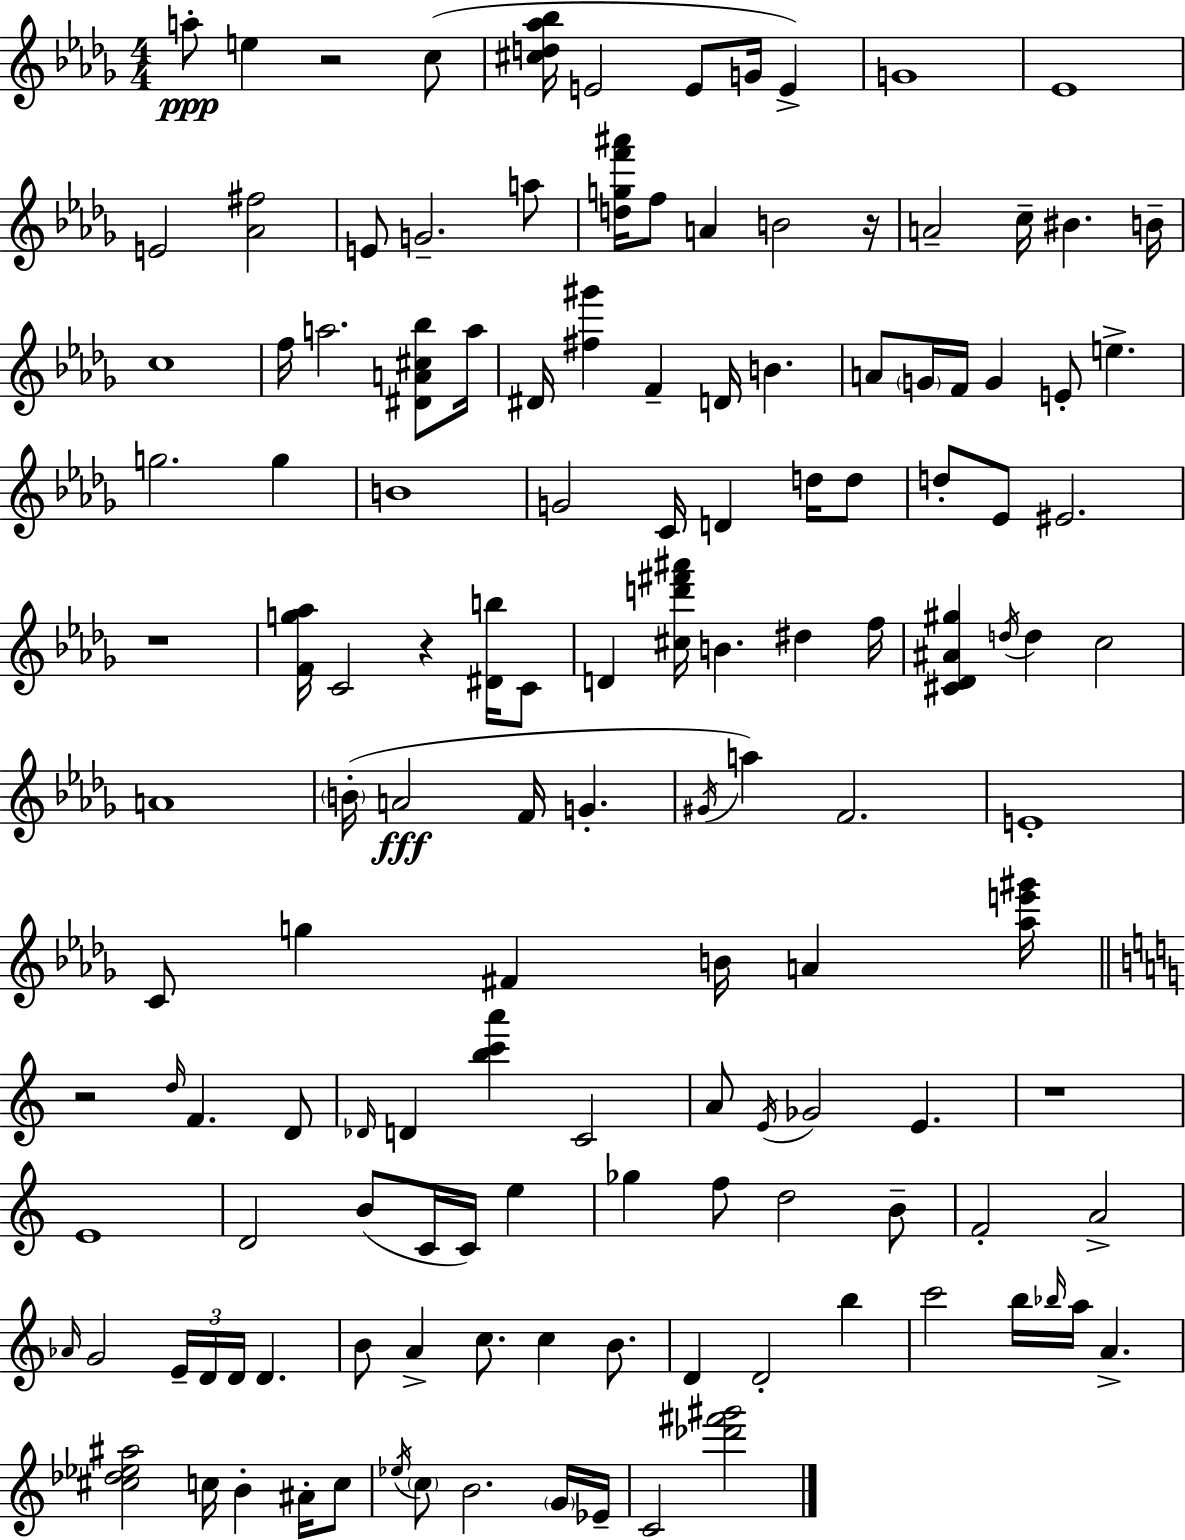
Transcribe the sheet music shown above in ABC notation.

X:1
T:
M:4/4
L:1/8
K:Bbm
!ppp!.=a =e2 z4 (c | [^c=dab]/2 =E4 =E =G/2 !accent!=E2) | =G8 | E8 |
=E4 [A^f]4 | =E !tenuto!=G6 =a | [=d=gf'^a']/2 f =A2 =B4 z/2 | !tenuto!=A4 !tenuto!c/2 ^B3 !tenuto!=B/2 |
c8 | f/2 =a6 [^D=A^cb] =a/2 | ^D/2 [^f^g']2 !tenuto!=F2 =D/2 =B3 | =A =G/2 F/2 =G2 .=E !accent!=e3 |
=g6 =g2 | =B8 | =G4 C/2 =D2 =d/2 =d | .=d E ^E6 |
z8 | [F=ga]/2 C4 z2 [^D=b]/2 C | =D2 [^c=d'^f'^a']/2 =B3 ^d2 =f/2 | [^CD^A^g]2 {/=d/2} =d2 =c4 |
=A8 | (.=B/2 !fff!=A4 F/2 .=G3 | {/^G/2} =a2) F6 | .=E8 |
C =g2 ^F2 =B/2 =A2 [_a=e'^g']/2 ||
K:Am
z4 {d/2} F3 D | {_D/2} =D2 [bc'a']2 C4 | A {/E/2} _G4 E3 | z8 |
E8 | D4 (B C/2 C/2) e2 | _g2 f d4 !tenuto!B | .F4 !accent!A4 |
{_A/2} G4 (3!tenuto!E/2 D/2 D/2 D3 | B !accent!A2 c3/2 c2 B3/2 | D2 .D4 b2 | c'4 b/2 {_b/2} a/2 !accent!A3 |
[^c_d_e^a]4 =c/2 .B2 .^A/2 =c | {/_e/2} c B6 G/2 !tenuto!_E/2 | C4 [_d'^f'^g']4 |]